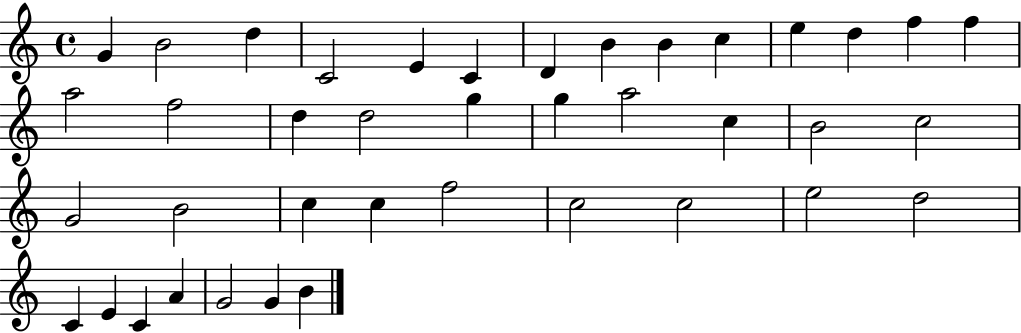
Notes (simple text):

G4/q B4/h D5/q C4/h E4/q C4/q D4/q B4/q B4/q C5/q E5/q D5/q F5/q F5/q A5/h F5/h D5/q D5/h G5/q G5/q A5/h C5/q B4/h C5/h G4/h B4/h C5/q C5/q F5/h C5/h C5/h E5/h D5/h C4/q E4/q C4/q A4/q G4/h G4/q B4/q